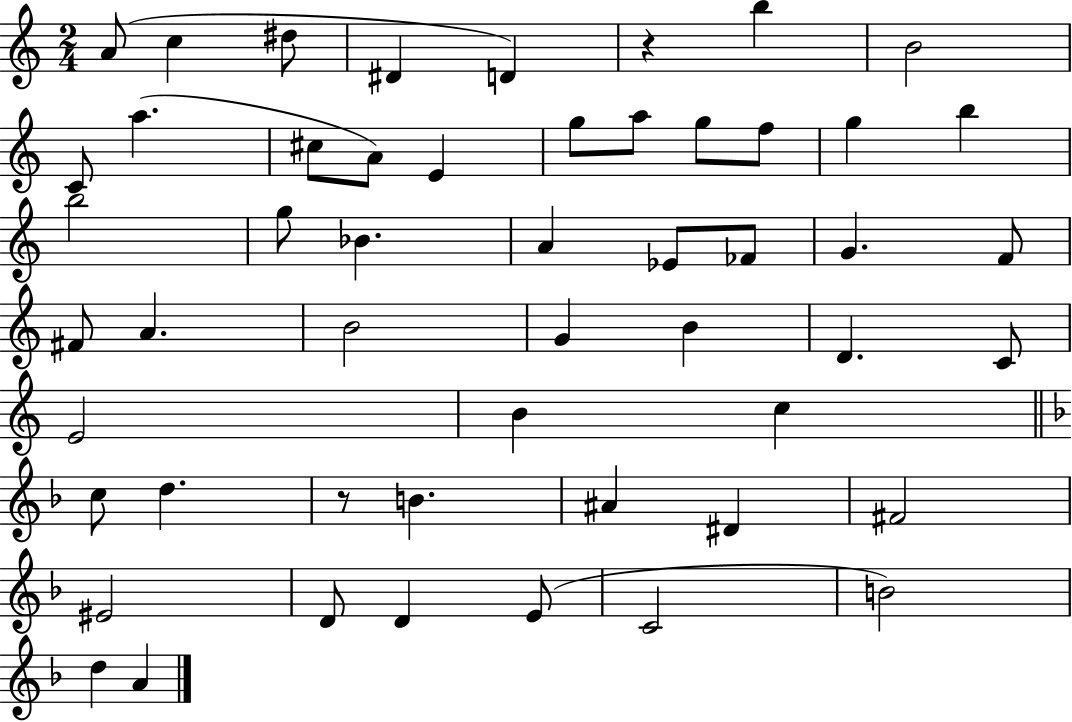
{
  \clef treble
  \numericTimeSignature
  \time 2/4
  \key c \major
  a'8( c''4 dis''8 | dis'4 d'4) | r4 b''4 | b'2 | \break c'8 a''4.( | cis''8 a'8) e'4 | g''8 a''8 g''8 f''8 | g''4 b''4 | \break b''2 | g''8 bes'4. | a'4 ees'8 fes'8 | g'4. f'8 | \break fis'8 a'4. | b'2 | g'4 b'4 | d'4. c'8 | \break e'2 | b'4 c''4 | \bar "||" \break \key f \major c''8 d''4. | r8 b'4. | ais'4 dis'4 | fis'2 | \break eis'2 | d'8 d'4 e'8( | c'2 | b'2) | \break d''4 a'4 | \bar "|."
}